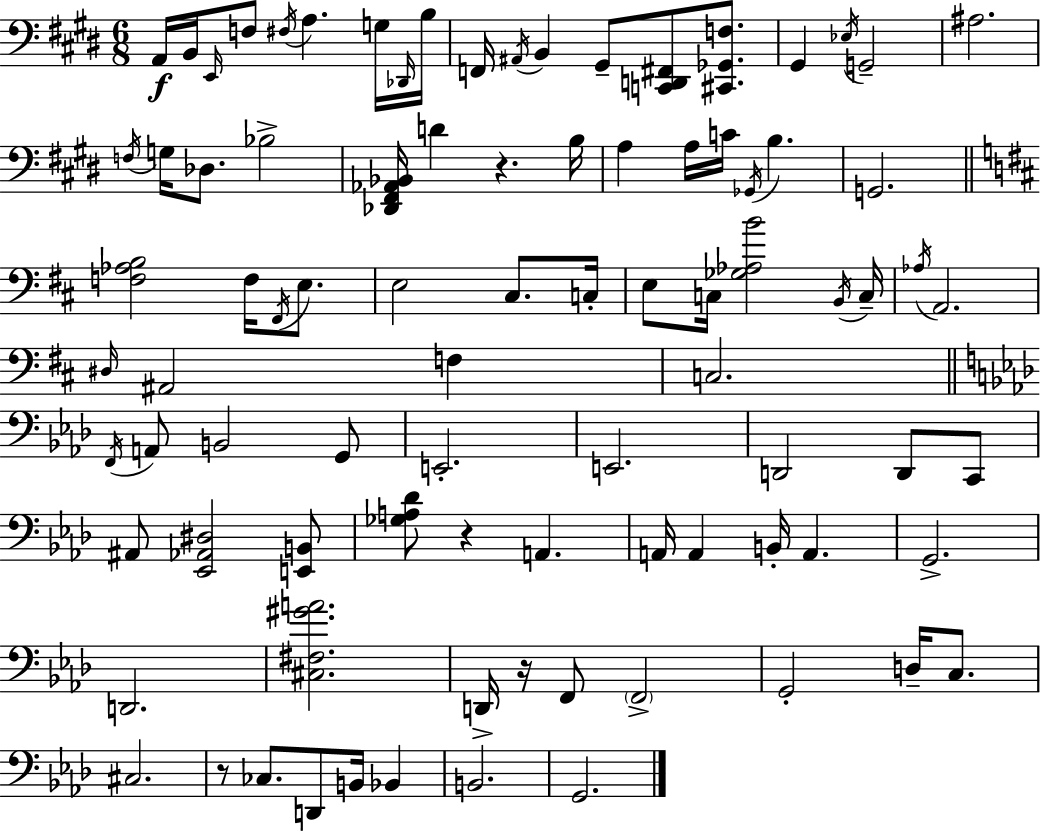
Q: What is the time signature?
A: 6/8